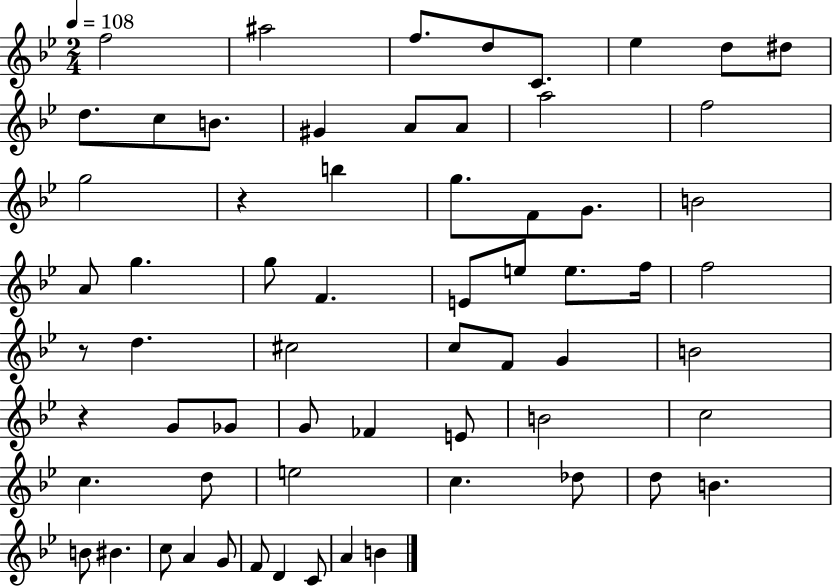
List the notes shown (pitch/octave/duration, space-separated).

F5/h A#5/h F5/e. D5/e C4/e. Eb5/q D5/e D#5/e D5/e. C5/e B4/e. G#4/q A4/e A4/e A5/h F5/h G5/h R/q B5/q G5/e. F4/e G4/e. B4/h A4/e G5/q. G5/e F4/q. E4/e E5/e E5/e. F5/s F5/h R/e D5/q. C#5/h C5/e F4/e G4/q B4/h R/q G4/e Gb4/e G4/e Fb4/q E4/e B4/h C5/h C5/q. D5/e E5/h C5/q. Db5/e D5/e B4/q. B4/e B#4/q. C5/e A4/q G4/e F4/e D4/q C4/e A4/q B4/q